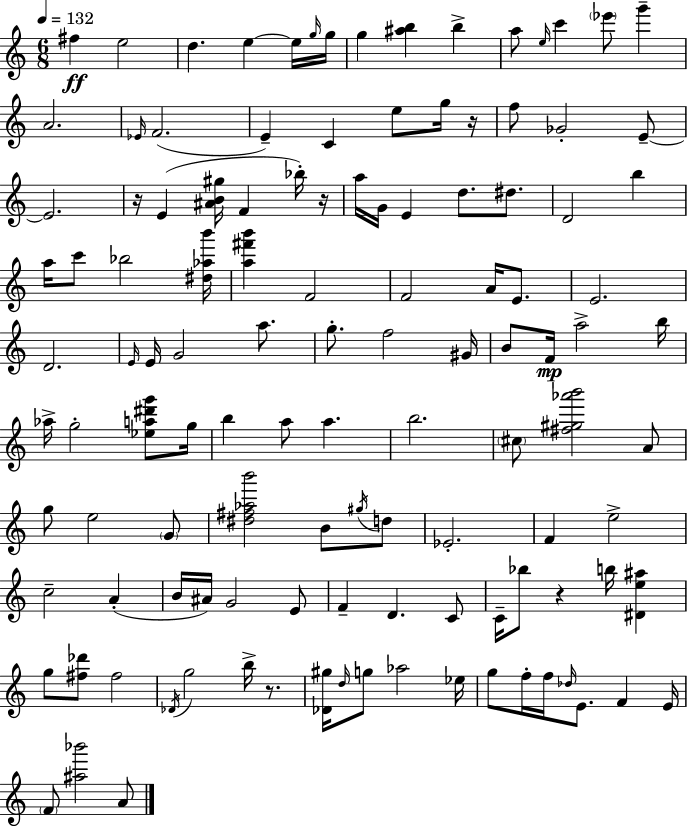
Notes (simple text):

F#5/q E5/h D5/q. E5/q E5/s {G5/s} G5/s G5/q [A#5,B5]/q B5/q A5/e {E5/s} C6/q Eb6/e G6/q A4/h. {Eb4/s} F4/h. E4/q C4/q E5/e G5/s R/s F5/e Gb4/h E4/e E4/h. R/s E4/q [A#4,B4,G#5]/s F4/q Bb5/s R/s A5/s G4/s E4/q D5/e. D#5/e. D4/h B5/q A5/s C6/e Bb5/h [D#5,Ab5,B6]/s [A5,F#6,B6]/q F4/h F4/h A4/s E4/e. E4/h. D4/h. {E4/s} E4/s G4/h A5/e. G5/e. F5/h G#4/s B4/e F4/s A5/h B5/s Ab5/s G5/h [Eb5,A5,D#6,G6]/e G5/s B5/q A5/e A5/q. B5/h. C#5/e [F#5,G#5,Ab6,B6]/h A4/e G5/e E5/h G4/e [D#5,F#5,Ab5,B6]/h B4/e {G#5/s} D5/e Eb4/h. F4/q E5/h C5/h A4/q B4/s A#4/s G4/h E4/e F4/q D4/q. C4/e C4/s Bb5/e R/q B5/s [D#4,E5,A#5]/q G5/e [F#5,Db6]/e F#5/h {Db4/s} G5/h B5/s R/e. [Db4,G#5]/s {D5/s} G5/e Ab5/h Eb5/s G5/e F5/s F5/s {Db5/s} E4/e. F4/q E4/s F4/e [A#5,Bb6]/h A4/e